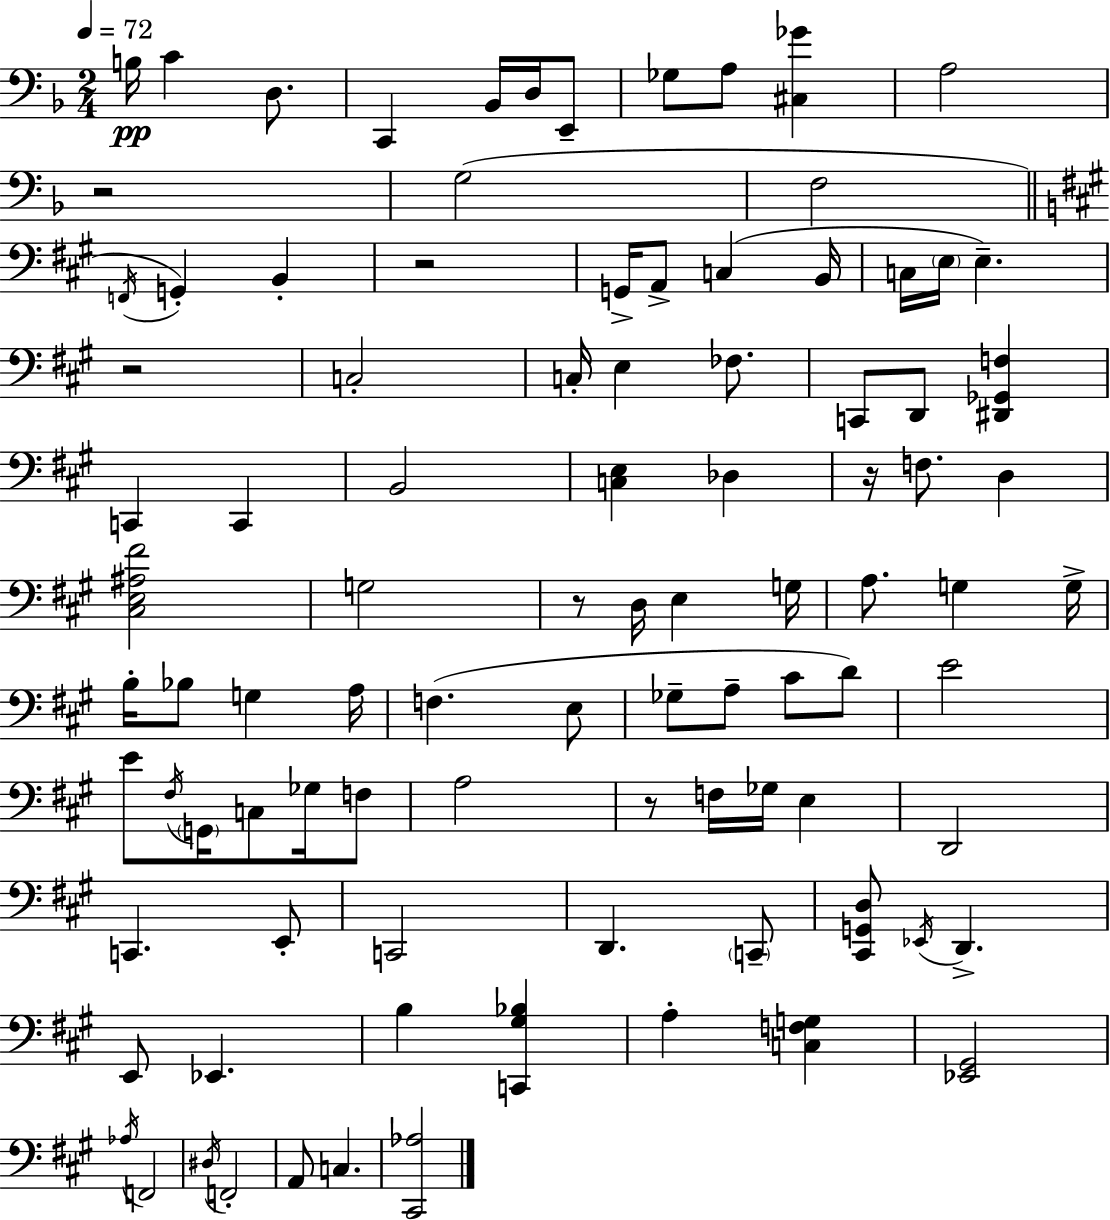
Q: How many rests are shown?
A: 6